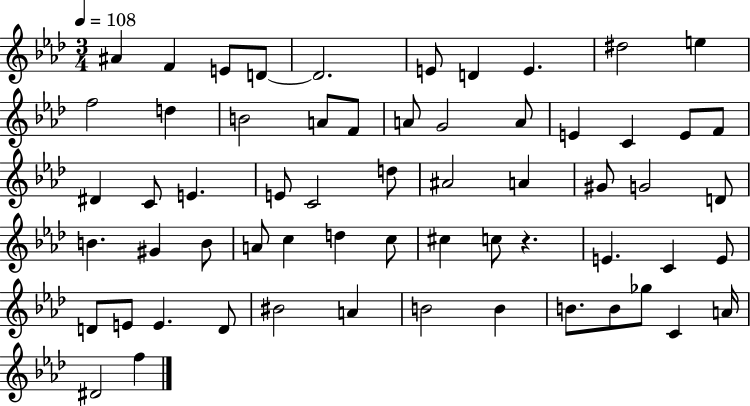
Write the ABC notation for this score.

X:1
T:
M:3/4
L:1/8
Q:1/4=108
K:Ab
^A2 F2 =E =D- | =D6 | =E =D2 =E3 | ^d4 =e2 |
f4 =d2 | =B4 =A F | =A G4 =A | =E2 C2 =E F |
^D2 C =E3 | =E C4 =d | ^A4 =A2 | ^G =G4 =D |
=B3 ^G2 =B | =A c2 =d2 c | ^c2 =c z3 | =E3 C2 =E |
=D =E =E3 =D | ^B4 =A2 | =B4 =B2 | =B3/2 =B _g C2 =A/2 |
^D4 f2 |]